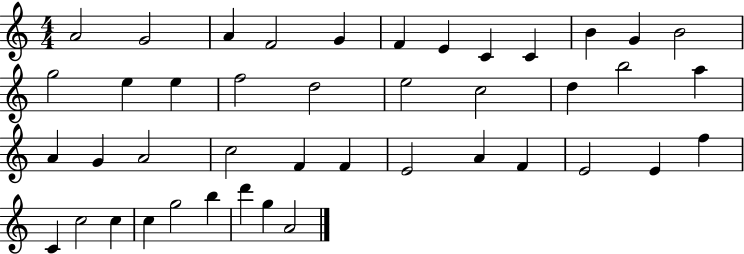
X:1
T:
M:4/4
L:1/8
K:C
A4 G4 | A2 F4 G2 | F2 E2 C2 C2 | B2 G2 B4 |
g4 e2 e2 | f4 d4 | e4 c4 | d2 b4 a2 |
A2 G2 A4 | c4 F2 F2 | E4 A2 F2 | E4 E2 f2 |
C2 c4 c2 | c2 g4 b2 | d'2 g2 A4 |]